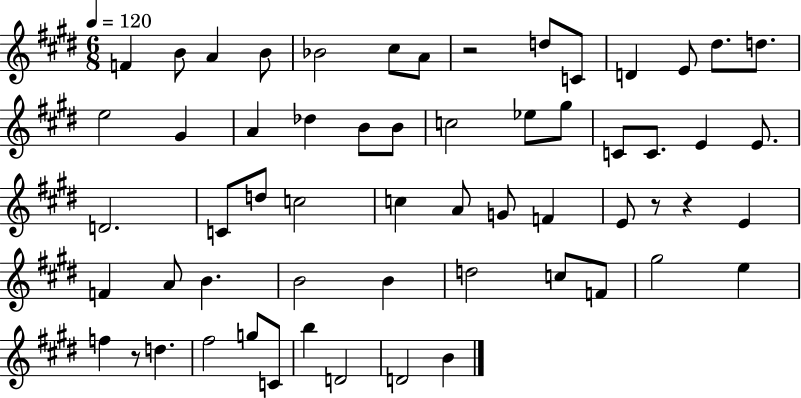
X:1
T:
M:6/8
L:1/8
Q:1/4=120
K:E
=F2 B A2 B | _B4 c A | z4 =d =C | =D2 E ^d3/2 =d3/2 |
e4 G2 | A2 _d2 B B | =c4 _e g | =C =C3/2 E2 E3/2 |
=D6 | =C =d =c4 | =c2 A =G =F2 | E z z2 E2 |
=F2 A B3 | B4 B2 | =d4 =c =F | g4 e2 |
=f2 z =d3 | f4 =g =C | b2 =D4 | =D4 B2 |]